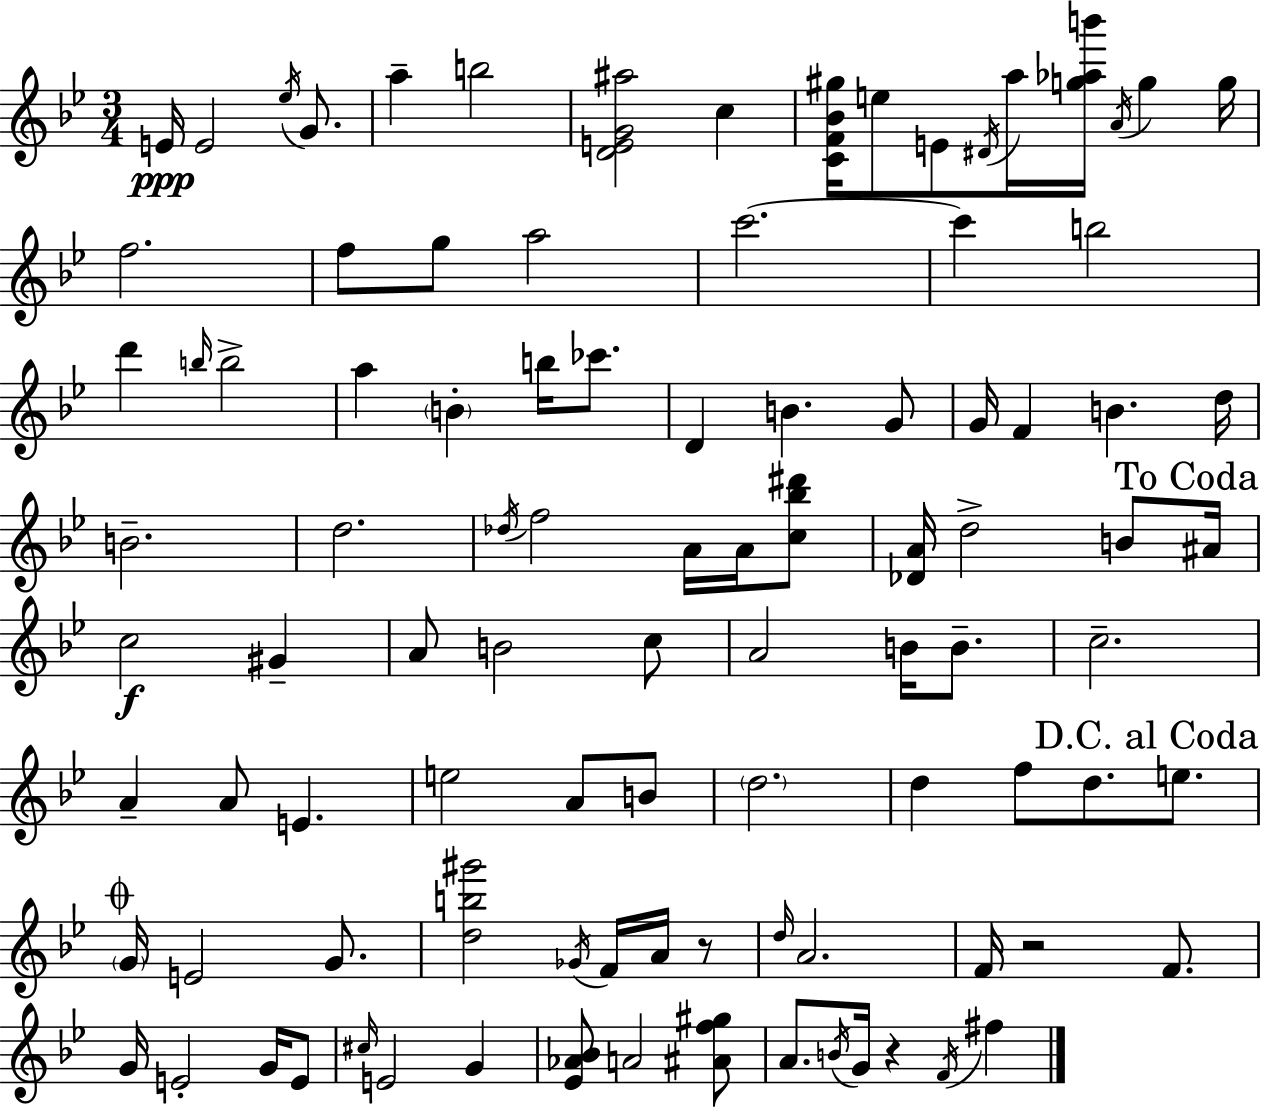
E4/s E4/h {Eb5/s} G4/e. A5/q B5/h [D4,E4,G4,A#5]/h C5/q [C4,F4,Bb4,G#5]/s E5/e E4/e {D#4/s} A5/s [G5,Ab5,B6]/s {A4/s} G5/q G5/s F5/h. F5/e G5/e A5/h C6/h. C6/q B5/h D6/q {B5/s} B5/h A5/q B4/q B5/s Cb6/e. D4/q B4/q. G4/e G4/s F4/q B4/q. D5/s B4/h. D5/h. {Db5/s} F5/h A4/s A4/s [C5,Bb5,D#6]/e [Db4,A4]/s D5/h B4/e A#4/s C5/h G#4/q A4/e B4/h C5/e A4/h B4/s B4/e. C5/h. A4/q A4/e E4/q. E5/h A4/e B4/e D5/h. D5/q F5/e D5/e. E5/e. G4/s E4/h G4/e. [D5,B5,G#6]/h {Gb4/s} F4/s A4/s R/e {D5/s} A4/h. F4/s R/h F4/e. G4/s E4/h G4/s E4/e {C#5/s} E4/h G4/q [Eb4,Ab4,Bb4]/e A4/h [A#4,F5,G#5]/e A4/e. {B4/s} G4/s R/q {F4/s} F#5/q